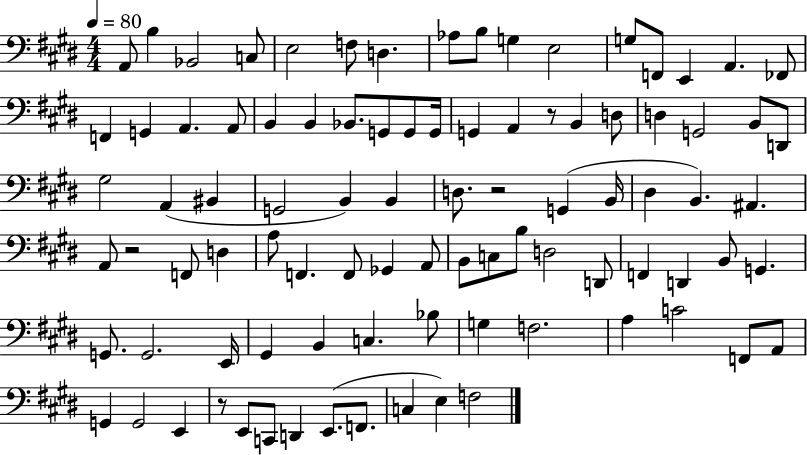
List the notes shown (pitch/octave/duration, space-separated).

A2/e B3/q Bb2/h C3/e E3/h F3/e D3/q. Ab3/e B3/e G3/q E3/h G3/e F2/e E2/q A2/q. Fb2/e F2/q G2/q A2/q. A2/e B2/q B2/q Bb2/e. G2/e G2/e G2/s G2/q A2/q R/e B2/q D3/e D3/q G2/h B2/e D2/e G#3/h A2/q B#2/q G2/h B2/q B2/q D3/e. R/h G2/q B2/s D#3/q B2/q. A#2/q. A2/e R/h F2/e D3/q A3/e F2/q. F2/e Gb2/q A2/e B2/e C3/e B3/e D3/h D2/e F2/q D2/q B2/e G2/q. G2/e. G2/h. E2/s G#2/q B2/q C3/q. Bb3/e G3/q F3/h. A3/q C4/h F2/e A2/e G2/q G2/h E2/q R/e E2/e C2/e D2/q E2/e. F2/e. C3/q E3/q F3/h